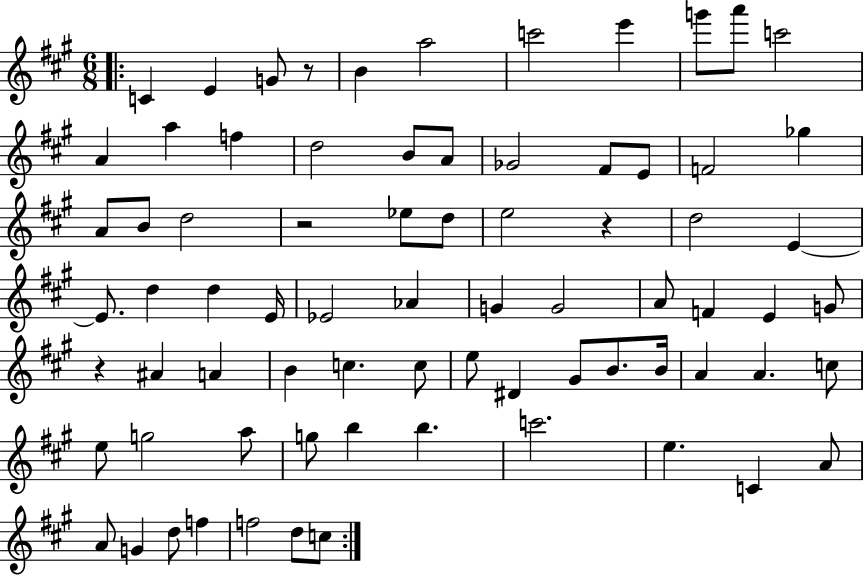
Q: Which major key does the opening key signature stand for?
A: A major